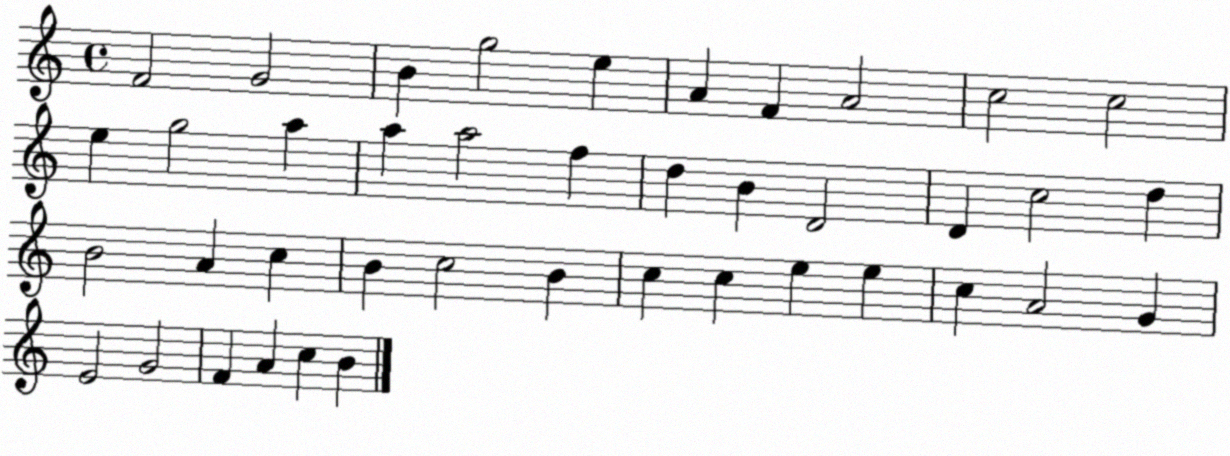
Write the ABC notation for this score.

X:1
T:
M:C
L:1/8
K:C
F4 G4 | B2 g4 e2 | A2 F2 A4 | c4 c4 |
e2 g4 a2 | a2 a4 f2 | d2 B2 D4 | D2 c4 d2 |
B4 A2 c2 | B2 c4 B2 | c2 c2 e2 e2 | c2 A4 G2 |
E4 G4 | F2 A2 c2 B2 |]